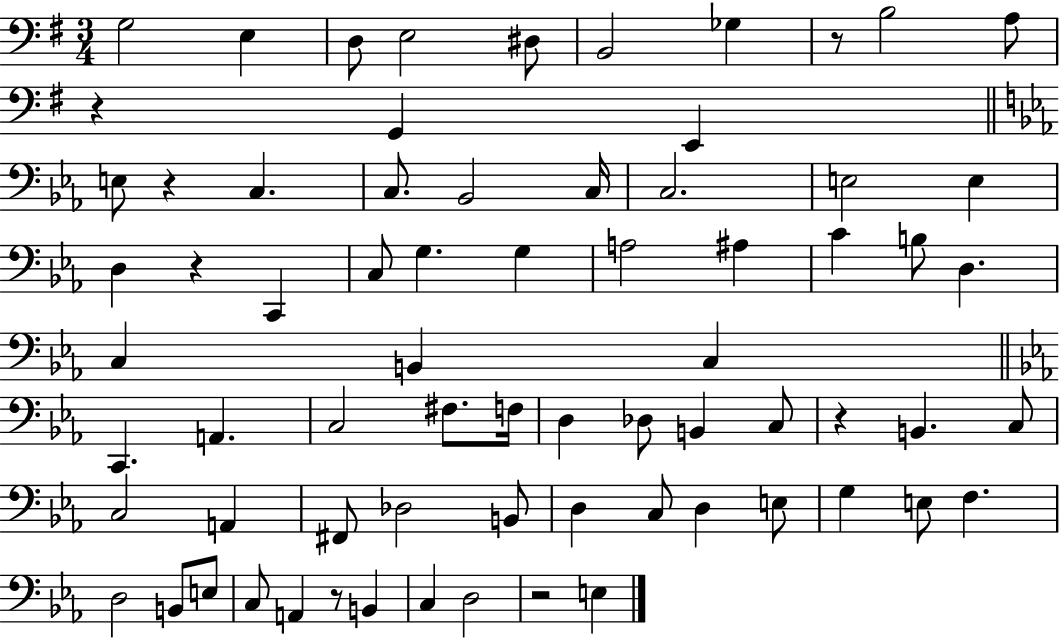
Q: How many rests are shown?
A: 7